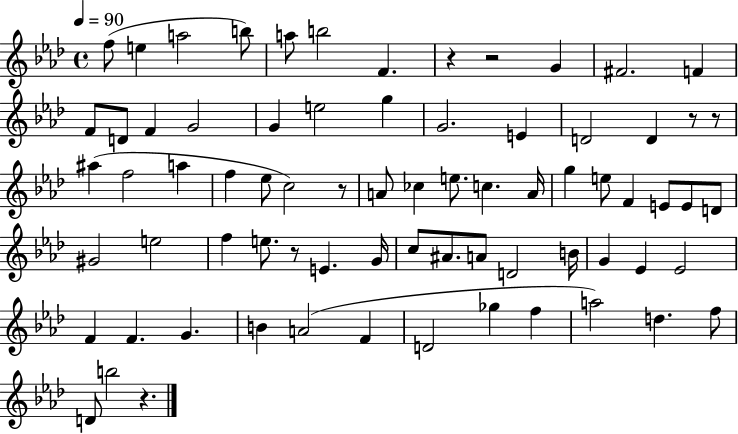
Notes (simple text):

F5/e E5/q A5/h B5/e A5/e B5/h F4/q. R/q R/h G4/q F#4/h. F4/q F4/e D4/e F4/q G4/h G4/q E5/h G5/q G4/h. E4/q D4/h D4/q R/e R/e A#5/q F5/h A5/q F5/q Eb5/e C5/h R/e A4/e Cb5/q E5/e. C5/q. A4/s G5/q E5/e F4/q E4/e E4/e D4/e G#4/h E5/h F5/q E5/e. R/e E4/q. G4/s C5/e A#4/e. A4/e D4/h B4/s G4/q Eb4/q Eb4/h F4/q F4/q. G4/q. B4/q A4/h F4/q D4/h Gb5/q F5/q A5/h D5/q. F5/e D4/e B5/h R/q.